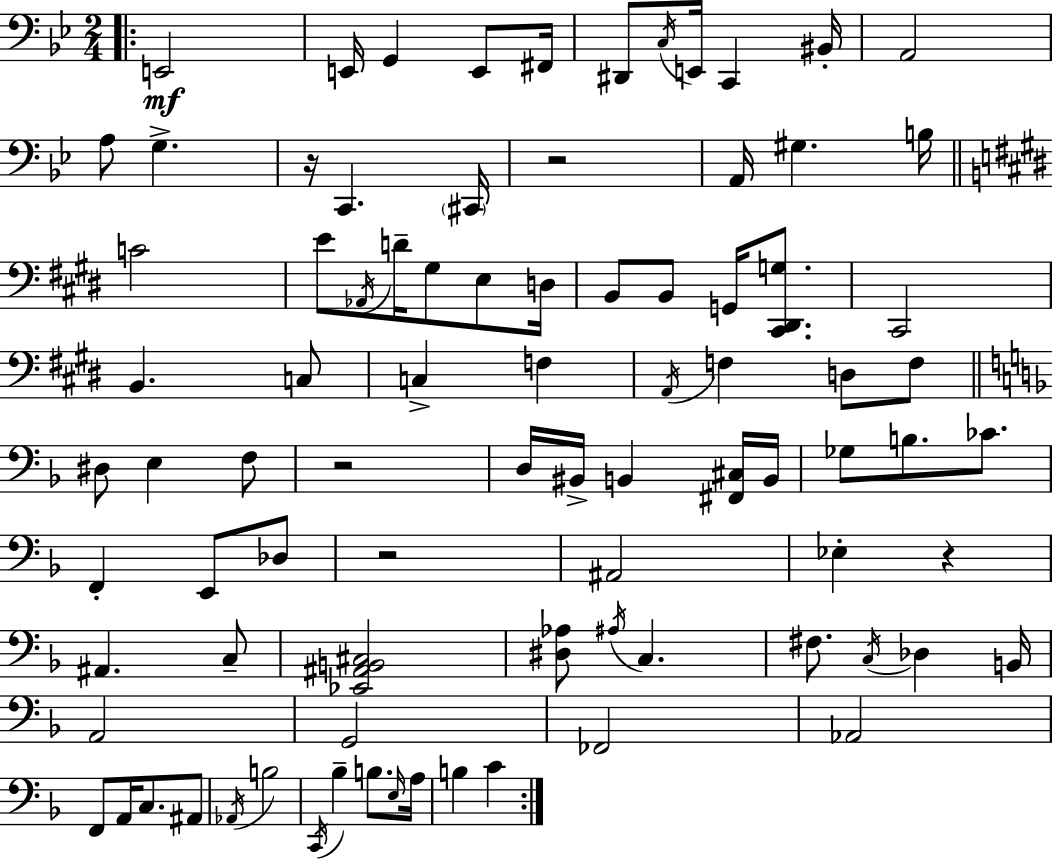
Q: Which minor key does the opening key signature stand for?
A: G minor